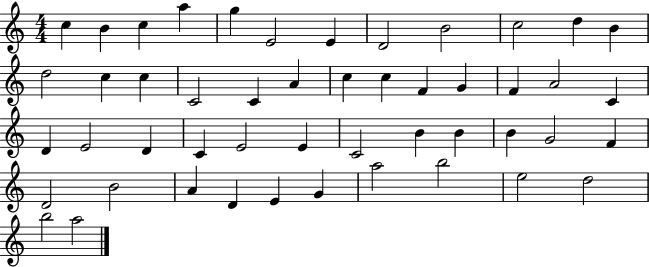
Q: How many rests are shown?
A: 0